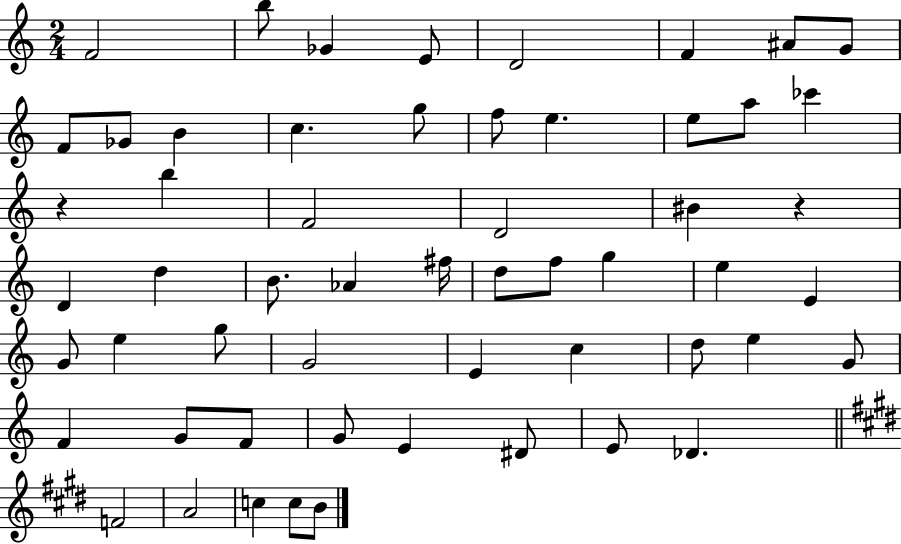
F4/h B5/e Gb4/q E4/e D4/h F4/q A#4/e G4/e F4/e Gb4/e B4/q C5/q. G5/e F5/e E5/q. E5/e A5/e Cb6/q R/q B5/q F4/h D4/h B#4/q R/q D4/q D5/q B4/e. Ab4/q F#5/s D5/e F5/e G5/q E5/q E4/q G4/e E5/q G5/e G4/h E4/q C5/q D5/e E5/q G4/e F4/q G4/e F4/e G4/e E4/q D#4/e E4/e Db4/q. F4/h A4/h C5/q C5/e B4/e